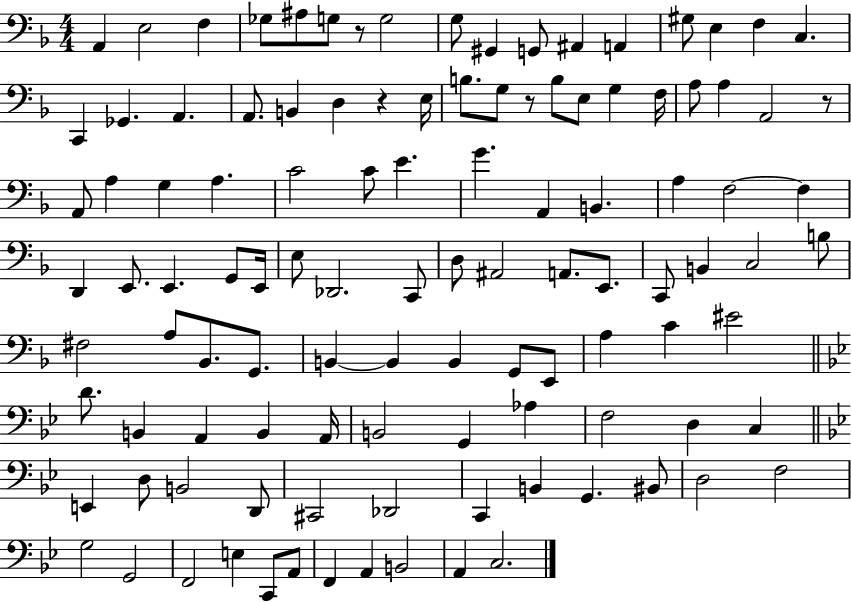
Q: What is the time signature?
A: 4/4